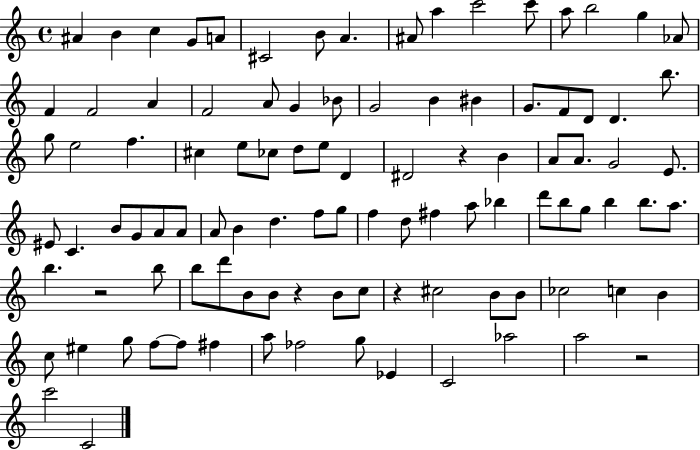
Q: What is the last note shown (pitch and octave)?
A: C4